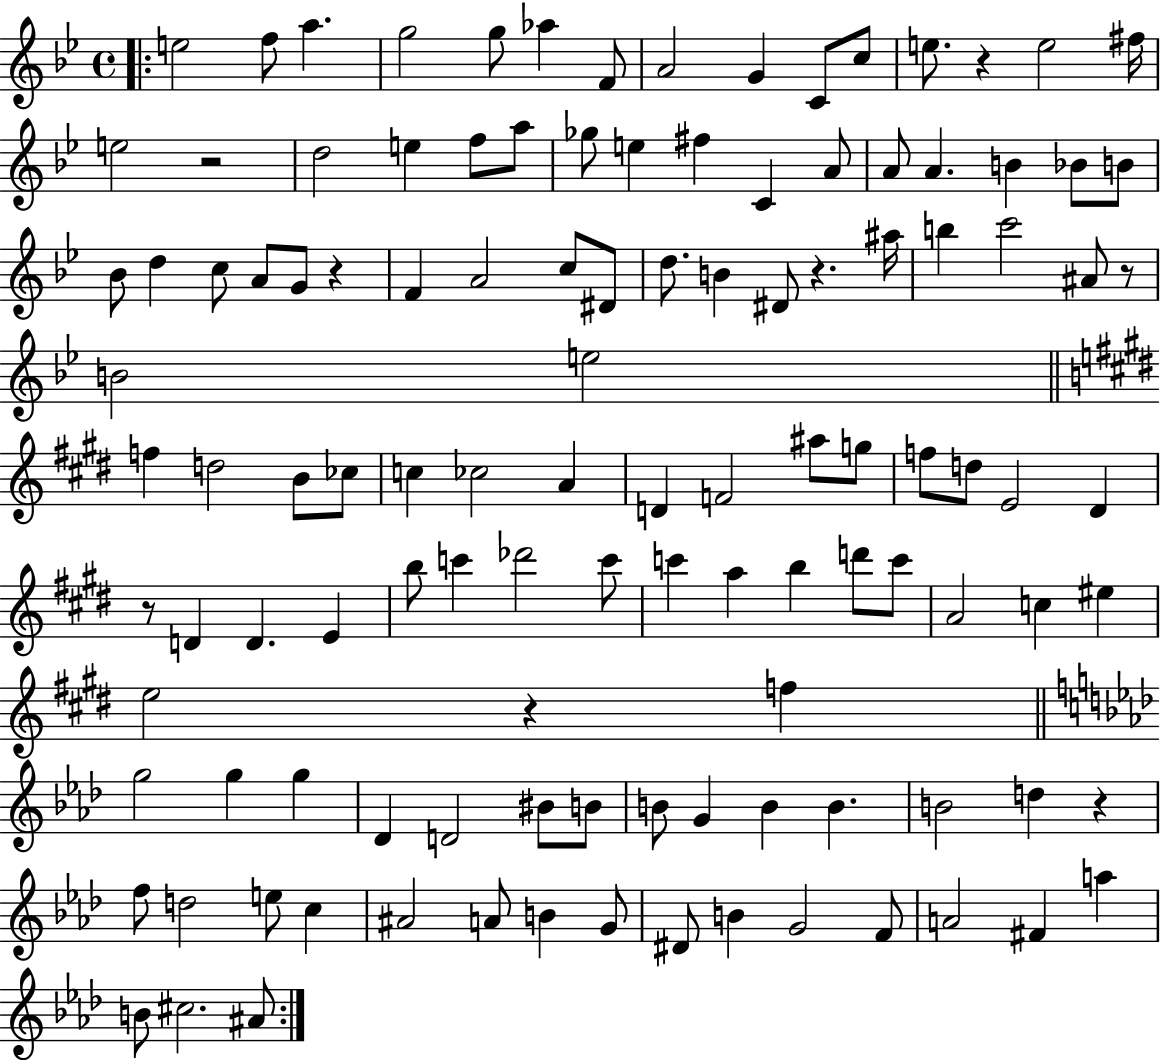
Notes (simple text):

E5/h F5/e A5/q. G5/h G5/e Ab5/q F4/e A4/h G4/q C4/e C5/e E5/e. R/q E5/h F#5/s E5/h R/h D5/h E5/q F5/e A5/e Gb5/e E5/q F#5/q C4/q A4/e A4/e A4/q. B4/q Bb4/e B4/e Bb4/e D5/q C5/e A4/e G4/e R/q F4/q A4/h C5/e D#4/e D5/e. B4/q D#4/e R/q. A#5/s B5/q C6/h A#4/e R/e B4/h E5/h F5/q D5/h B4/e Cb5/e C5/q Cb5/h A4/q D4/q F4/h A#5/e G5/e F5/e D5/e E4/h D#4/q R/e D4/q D4/q. E4/q B5/e C6/q Db6/h C6/e C6/q A5/q B5/q D6/e C6/e A4/h C5/q E#5/q E5/h R/q F5/q G5/h G5/q G5/q Db4/q D4/h B#4/e B4/e B4/e G4/q B4/q B4/q. B4/h D5/q R/q F5/e D5/h E5/e C5/q A#4/h A4/e B4/q G4/e D#4/e B4/q G4/h F4/e A4/h F#4/q A5/q B4/e C#5/h. A#4/e